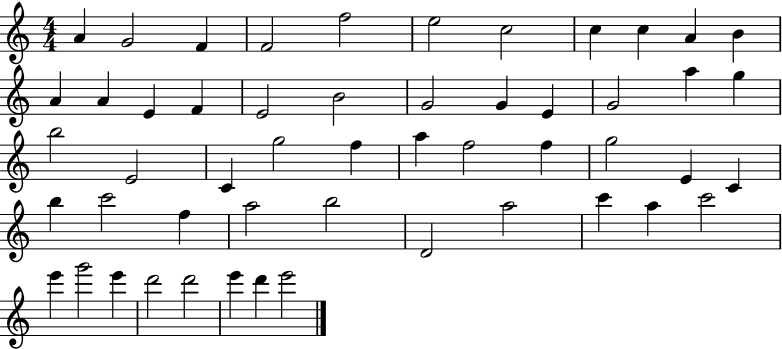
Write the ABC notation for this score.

X:1
T:
M:4/4
L:1/8
K:C
A2 G4 F2 | F4 f4 | e4 c4 | c2 c2 A2 B2 |
A2 A2 E2 F2 | E4 B4 | G4 G2 E2 | G4 a2 g2 |
b4 E4 | C2 g4 f2 | a2 f4 f2 | g4 E2 C2 |
b2 c'4 f2 | a4 b4 | D4 a4 | c'2 a2 c'4 |
e'2 g'4 e'2 | d'4 d'4 | e'2 d'2 e'4 |]